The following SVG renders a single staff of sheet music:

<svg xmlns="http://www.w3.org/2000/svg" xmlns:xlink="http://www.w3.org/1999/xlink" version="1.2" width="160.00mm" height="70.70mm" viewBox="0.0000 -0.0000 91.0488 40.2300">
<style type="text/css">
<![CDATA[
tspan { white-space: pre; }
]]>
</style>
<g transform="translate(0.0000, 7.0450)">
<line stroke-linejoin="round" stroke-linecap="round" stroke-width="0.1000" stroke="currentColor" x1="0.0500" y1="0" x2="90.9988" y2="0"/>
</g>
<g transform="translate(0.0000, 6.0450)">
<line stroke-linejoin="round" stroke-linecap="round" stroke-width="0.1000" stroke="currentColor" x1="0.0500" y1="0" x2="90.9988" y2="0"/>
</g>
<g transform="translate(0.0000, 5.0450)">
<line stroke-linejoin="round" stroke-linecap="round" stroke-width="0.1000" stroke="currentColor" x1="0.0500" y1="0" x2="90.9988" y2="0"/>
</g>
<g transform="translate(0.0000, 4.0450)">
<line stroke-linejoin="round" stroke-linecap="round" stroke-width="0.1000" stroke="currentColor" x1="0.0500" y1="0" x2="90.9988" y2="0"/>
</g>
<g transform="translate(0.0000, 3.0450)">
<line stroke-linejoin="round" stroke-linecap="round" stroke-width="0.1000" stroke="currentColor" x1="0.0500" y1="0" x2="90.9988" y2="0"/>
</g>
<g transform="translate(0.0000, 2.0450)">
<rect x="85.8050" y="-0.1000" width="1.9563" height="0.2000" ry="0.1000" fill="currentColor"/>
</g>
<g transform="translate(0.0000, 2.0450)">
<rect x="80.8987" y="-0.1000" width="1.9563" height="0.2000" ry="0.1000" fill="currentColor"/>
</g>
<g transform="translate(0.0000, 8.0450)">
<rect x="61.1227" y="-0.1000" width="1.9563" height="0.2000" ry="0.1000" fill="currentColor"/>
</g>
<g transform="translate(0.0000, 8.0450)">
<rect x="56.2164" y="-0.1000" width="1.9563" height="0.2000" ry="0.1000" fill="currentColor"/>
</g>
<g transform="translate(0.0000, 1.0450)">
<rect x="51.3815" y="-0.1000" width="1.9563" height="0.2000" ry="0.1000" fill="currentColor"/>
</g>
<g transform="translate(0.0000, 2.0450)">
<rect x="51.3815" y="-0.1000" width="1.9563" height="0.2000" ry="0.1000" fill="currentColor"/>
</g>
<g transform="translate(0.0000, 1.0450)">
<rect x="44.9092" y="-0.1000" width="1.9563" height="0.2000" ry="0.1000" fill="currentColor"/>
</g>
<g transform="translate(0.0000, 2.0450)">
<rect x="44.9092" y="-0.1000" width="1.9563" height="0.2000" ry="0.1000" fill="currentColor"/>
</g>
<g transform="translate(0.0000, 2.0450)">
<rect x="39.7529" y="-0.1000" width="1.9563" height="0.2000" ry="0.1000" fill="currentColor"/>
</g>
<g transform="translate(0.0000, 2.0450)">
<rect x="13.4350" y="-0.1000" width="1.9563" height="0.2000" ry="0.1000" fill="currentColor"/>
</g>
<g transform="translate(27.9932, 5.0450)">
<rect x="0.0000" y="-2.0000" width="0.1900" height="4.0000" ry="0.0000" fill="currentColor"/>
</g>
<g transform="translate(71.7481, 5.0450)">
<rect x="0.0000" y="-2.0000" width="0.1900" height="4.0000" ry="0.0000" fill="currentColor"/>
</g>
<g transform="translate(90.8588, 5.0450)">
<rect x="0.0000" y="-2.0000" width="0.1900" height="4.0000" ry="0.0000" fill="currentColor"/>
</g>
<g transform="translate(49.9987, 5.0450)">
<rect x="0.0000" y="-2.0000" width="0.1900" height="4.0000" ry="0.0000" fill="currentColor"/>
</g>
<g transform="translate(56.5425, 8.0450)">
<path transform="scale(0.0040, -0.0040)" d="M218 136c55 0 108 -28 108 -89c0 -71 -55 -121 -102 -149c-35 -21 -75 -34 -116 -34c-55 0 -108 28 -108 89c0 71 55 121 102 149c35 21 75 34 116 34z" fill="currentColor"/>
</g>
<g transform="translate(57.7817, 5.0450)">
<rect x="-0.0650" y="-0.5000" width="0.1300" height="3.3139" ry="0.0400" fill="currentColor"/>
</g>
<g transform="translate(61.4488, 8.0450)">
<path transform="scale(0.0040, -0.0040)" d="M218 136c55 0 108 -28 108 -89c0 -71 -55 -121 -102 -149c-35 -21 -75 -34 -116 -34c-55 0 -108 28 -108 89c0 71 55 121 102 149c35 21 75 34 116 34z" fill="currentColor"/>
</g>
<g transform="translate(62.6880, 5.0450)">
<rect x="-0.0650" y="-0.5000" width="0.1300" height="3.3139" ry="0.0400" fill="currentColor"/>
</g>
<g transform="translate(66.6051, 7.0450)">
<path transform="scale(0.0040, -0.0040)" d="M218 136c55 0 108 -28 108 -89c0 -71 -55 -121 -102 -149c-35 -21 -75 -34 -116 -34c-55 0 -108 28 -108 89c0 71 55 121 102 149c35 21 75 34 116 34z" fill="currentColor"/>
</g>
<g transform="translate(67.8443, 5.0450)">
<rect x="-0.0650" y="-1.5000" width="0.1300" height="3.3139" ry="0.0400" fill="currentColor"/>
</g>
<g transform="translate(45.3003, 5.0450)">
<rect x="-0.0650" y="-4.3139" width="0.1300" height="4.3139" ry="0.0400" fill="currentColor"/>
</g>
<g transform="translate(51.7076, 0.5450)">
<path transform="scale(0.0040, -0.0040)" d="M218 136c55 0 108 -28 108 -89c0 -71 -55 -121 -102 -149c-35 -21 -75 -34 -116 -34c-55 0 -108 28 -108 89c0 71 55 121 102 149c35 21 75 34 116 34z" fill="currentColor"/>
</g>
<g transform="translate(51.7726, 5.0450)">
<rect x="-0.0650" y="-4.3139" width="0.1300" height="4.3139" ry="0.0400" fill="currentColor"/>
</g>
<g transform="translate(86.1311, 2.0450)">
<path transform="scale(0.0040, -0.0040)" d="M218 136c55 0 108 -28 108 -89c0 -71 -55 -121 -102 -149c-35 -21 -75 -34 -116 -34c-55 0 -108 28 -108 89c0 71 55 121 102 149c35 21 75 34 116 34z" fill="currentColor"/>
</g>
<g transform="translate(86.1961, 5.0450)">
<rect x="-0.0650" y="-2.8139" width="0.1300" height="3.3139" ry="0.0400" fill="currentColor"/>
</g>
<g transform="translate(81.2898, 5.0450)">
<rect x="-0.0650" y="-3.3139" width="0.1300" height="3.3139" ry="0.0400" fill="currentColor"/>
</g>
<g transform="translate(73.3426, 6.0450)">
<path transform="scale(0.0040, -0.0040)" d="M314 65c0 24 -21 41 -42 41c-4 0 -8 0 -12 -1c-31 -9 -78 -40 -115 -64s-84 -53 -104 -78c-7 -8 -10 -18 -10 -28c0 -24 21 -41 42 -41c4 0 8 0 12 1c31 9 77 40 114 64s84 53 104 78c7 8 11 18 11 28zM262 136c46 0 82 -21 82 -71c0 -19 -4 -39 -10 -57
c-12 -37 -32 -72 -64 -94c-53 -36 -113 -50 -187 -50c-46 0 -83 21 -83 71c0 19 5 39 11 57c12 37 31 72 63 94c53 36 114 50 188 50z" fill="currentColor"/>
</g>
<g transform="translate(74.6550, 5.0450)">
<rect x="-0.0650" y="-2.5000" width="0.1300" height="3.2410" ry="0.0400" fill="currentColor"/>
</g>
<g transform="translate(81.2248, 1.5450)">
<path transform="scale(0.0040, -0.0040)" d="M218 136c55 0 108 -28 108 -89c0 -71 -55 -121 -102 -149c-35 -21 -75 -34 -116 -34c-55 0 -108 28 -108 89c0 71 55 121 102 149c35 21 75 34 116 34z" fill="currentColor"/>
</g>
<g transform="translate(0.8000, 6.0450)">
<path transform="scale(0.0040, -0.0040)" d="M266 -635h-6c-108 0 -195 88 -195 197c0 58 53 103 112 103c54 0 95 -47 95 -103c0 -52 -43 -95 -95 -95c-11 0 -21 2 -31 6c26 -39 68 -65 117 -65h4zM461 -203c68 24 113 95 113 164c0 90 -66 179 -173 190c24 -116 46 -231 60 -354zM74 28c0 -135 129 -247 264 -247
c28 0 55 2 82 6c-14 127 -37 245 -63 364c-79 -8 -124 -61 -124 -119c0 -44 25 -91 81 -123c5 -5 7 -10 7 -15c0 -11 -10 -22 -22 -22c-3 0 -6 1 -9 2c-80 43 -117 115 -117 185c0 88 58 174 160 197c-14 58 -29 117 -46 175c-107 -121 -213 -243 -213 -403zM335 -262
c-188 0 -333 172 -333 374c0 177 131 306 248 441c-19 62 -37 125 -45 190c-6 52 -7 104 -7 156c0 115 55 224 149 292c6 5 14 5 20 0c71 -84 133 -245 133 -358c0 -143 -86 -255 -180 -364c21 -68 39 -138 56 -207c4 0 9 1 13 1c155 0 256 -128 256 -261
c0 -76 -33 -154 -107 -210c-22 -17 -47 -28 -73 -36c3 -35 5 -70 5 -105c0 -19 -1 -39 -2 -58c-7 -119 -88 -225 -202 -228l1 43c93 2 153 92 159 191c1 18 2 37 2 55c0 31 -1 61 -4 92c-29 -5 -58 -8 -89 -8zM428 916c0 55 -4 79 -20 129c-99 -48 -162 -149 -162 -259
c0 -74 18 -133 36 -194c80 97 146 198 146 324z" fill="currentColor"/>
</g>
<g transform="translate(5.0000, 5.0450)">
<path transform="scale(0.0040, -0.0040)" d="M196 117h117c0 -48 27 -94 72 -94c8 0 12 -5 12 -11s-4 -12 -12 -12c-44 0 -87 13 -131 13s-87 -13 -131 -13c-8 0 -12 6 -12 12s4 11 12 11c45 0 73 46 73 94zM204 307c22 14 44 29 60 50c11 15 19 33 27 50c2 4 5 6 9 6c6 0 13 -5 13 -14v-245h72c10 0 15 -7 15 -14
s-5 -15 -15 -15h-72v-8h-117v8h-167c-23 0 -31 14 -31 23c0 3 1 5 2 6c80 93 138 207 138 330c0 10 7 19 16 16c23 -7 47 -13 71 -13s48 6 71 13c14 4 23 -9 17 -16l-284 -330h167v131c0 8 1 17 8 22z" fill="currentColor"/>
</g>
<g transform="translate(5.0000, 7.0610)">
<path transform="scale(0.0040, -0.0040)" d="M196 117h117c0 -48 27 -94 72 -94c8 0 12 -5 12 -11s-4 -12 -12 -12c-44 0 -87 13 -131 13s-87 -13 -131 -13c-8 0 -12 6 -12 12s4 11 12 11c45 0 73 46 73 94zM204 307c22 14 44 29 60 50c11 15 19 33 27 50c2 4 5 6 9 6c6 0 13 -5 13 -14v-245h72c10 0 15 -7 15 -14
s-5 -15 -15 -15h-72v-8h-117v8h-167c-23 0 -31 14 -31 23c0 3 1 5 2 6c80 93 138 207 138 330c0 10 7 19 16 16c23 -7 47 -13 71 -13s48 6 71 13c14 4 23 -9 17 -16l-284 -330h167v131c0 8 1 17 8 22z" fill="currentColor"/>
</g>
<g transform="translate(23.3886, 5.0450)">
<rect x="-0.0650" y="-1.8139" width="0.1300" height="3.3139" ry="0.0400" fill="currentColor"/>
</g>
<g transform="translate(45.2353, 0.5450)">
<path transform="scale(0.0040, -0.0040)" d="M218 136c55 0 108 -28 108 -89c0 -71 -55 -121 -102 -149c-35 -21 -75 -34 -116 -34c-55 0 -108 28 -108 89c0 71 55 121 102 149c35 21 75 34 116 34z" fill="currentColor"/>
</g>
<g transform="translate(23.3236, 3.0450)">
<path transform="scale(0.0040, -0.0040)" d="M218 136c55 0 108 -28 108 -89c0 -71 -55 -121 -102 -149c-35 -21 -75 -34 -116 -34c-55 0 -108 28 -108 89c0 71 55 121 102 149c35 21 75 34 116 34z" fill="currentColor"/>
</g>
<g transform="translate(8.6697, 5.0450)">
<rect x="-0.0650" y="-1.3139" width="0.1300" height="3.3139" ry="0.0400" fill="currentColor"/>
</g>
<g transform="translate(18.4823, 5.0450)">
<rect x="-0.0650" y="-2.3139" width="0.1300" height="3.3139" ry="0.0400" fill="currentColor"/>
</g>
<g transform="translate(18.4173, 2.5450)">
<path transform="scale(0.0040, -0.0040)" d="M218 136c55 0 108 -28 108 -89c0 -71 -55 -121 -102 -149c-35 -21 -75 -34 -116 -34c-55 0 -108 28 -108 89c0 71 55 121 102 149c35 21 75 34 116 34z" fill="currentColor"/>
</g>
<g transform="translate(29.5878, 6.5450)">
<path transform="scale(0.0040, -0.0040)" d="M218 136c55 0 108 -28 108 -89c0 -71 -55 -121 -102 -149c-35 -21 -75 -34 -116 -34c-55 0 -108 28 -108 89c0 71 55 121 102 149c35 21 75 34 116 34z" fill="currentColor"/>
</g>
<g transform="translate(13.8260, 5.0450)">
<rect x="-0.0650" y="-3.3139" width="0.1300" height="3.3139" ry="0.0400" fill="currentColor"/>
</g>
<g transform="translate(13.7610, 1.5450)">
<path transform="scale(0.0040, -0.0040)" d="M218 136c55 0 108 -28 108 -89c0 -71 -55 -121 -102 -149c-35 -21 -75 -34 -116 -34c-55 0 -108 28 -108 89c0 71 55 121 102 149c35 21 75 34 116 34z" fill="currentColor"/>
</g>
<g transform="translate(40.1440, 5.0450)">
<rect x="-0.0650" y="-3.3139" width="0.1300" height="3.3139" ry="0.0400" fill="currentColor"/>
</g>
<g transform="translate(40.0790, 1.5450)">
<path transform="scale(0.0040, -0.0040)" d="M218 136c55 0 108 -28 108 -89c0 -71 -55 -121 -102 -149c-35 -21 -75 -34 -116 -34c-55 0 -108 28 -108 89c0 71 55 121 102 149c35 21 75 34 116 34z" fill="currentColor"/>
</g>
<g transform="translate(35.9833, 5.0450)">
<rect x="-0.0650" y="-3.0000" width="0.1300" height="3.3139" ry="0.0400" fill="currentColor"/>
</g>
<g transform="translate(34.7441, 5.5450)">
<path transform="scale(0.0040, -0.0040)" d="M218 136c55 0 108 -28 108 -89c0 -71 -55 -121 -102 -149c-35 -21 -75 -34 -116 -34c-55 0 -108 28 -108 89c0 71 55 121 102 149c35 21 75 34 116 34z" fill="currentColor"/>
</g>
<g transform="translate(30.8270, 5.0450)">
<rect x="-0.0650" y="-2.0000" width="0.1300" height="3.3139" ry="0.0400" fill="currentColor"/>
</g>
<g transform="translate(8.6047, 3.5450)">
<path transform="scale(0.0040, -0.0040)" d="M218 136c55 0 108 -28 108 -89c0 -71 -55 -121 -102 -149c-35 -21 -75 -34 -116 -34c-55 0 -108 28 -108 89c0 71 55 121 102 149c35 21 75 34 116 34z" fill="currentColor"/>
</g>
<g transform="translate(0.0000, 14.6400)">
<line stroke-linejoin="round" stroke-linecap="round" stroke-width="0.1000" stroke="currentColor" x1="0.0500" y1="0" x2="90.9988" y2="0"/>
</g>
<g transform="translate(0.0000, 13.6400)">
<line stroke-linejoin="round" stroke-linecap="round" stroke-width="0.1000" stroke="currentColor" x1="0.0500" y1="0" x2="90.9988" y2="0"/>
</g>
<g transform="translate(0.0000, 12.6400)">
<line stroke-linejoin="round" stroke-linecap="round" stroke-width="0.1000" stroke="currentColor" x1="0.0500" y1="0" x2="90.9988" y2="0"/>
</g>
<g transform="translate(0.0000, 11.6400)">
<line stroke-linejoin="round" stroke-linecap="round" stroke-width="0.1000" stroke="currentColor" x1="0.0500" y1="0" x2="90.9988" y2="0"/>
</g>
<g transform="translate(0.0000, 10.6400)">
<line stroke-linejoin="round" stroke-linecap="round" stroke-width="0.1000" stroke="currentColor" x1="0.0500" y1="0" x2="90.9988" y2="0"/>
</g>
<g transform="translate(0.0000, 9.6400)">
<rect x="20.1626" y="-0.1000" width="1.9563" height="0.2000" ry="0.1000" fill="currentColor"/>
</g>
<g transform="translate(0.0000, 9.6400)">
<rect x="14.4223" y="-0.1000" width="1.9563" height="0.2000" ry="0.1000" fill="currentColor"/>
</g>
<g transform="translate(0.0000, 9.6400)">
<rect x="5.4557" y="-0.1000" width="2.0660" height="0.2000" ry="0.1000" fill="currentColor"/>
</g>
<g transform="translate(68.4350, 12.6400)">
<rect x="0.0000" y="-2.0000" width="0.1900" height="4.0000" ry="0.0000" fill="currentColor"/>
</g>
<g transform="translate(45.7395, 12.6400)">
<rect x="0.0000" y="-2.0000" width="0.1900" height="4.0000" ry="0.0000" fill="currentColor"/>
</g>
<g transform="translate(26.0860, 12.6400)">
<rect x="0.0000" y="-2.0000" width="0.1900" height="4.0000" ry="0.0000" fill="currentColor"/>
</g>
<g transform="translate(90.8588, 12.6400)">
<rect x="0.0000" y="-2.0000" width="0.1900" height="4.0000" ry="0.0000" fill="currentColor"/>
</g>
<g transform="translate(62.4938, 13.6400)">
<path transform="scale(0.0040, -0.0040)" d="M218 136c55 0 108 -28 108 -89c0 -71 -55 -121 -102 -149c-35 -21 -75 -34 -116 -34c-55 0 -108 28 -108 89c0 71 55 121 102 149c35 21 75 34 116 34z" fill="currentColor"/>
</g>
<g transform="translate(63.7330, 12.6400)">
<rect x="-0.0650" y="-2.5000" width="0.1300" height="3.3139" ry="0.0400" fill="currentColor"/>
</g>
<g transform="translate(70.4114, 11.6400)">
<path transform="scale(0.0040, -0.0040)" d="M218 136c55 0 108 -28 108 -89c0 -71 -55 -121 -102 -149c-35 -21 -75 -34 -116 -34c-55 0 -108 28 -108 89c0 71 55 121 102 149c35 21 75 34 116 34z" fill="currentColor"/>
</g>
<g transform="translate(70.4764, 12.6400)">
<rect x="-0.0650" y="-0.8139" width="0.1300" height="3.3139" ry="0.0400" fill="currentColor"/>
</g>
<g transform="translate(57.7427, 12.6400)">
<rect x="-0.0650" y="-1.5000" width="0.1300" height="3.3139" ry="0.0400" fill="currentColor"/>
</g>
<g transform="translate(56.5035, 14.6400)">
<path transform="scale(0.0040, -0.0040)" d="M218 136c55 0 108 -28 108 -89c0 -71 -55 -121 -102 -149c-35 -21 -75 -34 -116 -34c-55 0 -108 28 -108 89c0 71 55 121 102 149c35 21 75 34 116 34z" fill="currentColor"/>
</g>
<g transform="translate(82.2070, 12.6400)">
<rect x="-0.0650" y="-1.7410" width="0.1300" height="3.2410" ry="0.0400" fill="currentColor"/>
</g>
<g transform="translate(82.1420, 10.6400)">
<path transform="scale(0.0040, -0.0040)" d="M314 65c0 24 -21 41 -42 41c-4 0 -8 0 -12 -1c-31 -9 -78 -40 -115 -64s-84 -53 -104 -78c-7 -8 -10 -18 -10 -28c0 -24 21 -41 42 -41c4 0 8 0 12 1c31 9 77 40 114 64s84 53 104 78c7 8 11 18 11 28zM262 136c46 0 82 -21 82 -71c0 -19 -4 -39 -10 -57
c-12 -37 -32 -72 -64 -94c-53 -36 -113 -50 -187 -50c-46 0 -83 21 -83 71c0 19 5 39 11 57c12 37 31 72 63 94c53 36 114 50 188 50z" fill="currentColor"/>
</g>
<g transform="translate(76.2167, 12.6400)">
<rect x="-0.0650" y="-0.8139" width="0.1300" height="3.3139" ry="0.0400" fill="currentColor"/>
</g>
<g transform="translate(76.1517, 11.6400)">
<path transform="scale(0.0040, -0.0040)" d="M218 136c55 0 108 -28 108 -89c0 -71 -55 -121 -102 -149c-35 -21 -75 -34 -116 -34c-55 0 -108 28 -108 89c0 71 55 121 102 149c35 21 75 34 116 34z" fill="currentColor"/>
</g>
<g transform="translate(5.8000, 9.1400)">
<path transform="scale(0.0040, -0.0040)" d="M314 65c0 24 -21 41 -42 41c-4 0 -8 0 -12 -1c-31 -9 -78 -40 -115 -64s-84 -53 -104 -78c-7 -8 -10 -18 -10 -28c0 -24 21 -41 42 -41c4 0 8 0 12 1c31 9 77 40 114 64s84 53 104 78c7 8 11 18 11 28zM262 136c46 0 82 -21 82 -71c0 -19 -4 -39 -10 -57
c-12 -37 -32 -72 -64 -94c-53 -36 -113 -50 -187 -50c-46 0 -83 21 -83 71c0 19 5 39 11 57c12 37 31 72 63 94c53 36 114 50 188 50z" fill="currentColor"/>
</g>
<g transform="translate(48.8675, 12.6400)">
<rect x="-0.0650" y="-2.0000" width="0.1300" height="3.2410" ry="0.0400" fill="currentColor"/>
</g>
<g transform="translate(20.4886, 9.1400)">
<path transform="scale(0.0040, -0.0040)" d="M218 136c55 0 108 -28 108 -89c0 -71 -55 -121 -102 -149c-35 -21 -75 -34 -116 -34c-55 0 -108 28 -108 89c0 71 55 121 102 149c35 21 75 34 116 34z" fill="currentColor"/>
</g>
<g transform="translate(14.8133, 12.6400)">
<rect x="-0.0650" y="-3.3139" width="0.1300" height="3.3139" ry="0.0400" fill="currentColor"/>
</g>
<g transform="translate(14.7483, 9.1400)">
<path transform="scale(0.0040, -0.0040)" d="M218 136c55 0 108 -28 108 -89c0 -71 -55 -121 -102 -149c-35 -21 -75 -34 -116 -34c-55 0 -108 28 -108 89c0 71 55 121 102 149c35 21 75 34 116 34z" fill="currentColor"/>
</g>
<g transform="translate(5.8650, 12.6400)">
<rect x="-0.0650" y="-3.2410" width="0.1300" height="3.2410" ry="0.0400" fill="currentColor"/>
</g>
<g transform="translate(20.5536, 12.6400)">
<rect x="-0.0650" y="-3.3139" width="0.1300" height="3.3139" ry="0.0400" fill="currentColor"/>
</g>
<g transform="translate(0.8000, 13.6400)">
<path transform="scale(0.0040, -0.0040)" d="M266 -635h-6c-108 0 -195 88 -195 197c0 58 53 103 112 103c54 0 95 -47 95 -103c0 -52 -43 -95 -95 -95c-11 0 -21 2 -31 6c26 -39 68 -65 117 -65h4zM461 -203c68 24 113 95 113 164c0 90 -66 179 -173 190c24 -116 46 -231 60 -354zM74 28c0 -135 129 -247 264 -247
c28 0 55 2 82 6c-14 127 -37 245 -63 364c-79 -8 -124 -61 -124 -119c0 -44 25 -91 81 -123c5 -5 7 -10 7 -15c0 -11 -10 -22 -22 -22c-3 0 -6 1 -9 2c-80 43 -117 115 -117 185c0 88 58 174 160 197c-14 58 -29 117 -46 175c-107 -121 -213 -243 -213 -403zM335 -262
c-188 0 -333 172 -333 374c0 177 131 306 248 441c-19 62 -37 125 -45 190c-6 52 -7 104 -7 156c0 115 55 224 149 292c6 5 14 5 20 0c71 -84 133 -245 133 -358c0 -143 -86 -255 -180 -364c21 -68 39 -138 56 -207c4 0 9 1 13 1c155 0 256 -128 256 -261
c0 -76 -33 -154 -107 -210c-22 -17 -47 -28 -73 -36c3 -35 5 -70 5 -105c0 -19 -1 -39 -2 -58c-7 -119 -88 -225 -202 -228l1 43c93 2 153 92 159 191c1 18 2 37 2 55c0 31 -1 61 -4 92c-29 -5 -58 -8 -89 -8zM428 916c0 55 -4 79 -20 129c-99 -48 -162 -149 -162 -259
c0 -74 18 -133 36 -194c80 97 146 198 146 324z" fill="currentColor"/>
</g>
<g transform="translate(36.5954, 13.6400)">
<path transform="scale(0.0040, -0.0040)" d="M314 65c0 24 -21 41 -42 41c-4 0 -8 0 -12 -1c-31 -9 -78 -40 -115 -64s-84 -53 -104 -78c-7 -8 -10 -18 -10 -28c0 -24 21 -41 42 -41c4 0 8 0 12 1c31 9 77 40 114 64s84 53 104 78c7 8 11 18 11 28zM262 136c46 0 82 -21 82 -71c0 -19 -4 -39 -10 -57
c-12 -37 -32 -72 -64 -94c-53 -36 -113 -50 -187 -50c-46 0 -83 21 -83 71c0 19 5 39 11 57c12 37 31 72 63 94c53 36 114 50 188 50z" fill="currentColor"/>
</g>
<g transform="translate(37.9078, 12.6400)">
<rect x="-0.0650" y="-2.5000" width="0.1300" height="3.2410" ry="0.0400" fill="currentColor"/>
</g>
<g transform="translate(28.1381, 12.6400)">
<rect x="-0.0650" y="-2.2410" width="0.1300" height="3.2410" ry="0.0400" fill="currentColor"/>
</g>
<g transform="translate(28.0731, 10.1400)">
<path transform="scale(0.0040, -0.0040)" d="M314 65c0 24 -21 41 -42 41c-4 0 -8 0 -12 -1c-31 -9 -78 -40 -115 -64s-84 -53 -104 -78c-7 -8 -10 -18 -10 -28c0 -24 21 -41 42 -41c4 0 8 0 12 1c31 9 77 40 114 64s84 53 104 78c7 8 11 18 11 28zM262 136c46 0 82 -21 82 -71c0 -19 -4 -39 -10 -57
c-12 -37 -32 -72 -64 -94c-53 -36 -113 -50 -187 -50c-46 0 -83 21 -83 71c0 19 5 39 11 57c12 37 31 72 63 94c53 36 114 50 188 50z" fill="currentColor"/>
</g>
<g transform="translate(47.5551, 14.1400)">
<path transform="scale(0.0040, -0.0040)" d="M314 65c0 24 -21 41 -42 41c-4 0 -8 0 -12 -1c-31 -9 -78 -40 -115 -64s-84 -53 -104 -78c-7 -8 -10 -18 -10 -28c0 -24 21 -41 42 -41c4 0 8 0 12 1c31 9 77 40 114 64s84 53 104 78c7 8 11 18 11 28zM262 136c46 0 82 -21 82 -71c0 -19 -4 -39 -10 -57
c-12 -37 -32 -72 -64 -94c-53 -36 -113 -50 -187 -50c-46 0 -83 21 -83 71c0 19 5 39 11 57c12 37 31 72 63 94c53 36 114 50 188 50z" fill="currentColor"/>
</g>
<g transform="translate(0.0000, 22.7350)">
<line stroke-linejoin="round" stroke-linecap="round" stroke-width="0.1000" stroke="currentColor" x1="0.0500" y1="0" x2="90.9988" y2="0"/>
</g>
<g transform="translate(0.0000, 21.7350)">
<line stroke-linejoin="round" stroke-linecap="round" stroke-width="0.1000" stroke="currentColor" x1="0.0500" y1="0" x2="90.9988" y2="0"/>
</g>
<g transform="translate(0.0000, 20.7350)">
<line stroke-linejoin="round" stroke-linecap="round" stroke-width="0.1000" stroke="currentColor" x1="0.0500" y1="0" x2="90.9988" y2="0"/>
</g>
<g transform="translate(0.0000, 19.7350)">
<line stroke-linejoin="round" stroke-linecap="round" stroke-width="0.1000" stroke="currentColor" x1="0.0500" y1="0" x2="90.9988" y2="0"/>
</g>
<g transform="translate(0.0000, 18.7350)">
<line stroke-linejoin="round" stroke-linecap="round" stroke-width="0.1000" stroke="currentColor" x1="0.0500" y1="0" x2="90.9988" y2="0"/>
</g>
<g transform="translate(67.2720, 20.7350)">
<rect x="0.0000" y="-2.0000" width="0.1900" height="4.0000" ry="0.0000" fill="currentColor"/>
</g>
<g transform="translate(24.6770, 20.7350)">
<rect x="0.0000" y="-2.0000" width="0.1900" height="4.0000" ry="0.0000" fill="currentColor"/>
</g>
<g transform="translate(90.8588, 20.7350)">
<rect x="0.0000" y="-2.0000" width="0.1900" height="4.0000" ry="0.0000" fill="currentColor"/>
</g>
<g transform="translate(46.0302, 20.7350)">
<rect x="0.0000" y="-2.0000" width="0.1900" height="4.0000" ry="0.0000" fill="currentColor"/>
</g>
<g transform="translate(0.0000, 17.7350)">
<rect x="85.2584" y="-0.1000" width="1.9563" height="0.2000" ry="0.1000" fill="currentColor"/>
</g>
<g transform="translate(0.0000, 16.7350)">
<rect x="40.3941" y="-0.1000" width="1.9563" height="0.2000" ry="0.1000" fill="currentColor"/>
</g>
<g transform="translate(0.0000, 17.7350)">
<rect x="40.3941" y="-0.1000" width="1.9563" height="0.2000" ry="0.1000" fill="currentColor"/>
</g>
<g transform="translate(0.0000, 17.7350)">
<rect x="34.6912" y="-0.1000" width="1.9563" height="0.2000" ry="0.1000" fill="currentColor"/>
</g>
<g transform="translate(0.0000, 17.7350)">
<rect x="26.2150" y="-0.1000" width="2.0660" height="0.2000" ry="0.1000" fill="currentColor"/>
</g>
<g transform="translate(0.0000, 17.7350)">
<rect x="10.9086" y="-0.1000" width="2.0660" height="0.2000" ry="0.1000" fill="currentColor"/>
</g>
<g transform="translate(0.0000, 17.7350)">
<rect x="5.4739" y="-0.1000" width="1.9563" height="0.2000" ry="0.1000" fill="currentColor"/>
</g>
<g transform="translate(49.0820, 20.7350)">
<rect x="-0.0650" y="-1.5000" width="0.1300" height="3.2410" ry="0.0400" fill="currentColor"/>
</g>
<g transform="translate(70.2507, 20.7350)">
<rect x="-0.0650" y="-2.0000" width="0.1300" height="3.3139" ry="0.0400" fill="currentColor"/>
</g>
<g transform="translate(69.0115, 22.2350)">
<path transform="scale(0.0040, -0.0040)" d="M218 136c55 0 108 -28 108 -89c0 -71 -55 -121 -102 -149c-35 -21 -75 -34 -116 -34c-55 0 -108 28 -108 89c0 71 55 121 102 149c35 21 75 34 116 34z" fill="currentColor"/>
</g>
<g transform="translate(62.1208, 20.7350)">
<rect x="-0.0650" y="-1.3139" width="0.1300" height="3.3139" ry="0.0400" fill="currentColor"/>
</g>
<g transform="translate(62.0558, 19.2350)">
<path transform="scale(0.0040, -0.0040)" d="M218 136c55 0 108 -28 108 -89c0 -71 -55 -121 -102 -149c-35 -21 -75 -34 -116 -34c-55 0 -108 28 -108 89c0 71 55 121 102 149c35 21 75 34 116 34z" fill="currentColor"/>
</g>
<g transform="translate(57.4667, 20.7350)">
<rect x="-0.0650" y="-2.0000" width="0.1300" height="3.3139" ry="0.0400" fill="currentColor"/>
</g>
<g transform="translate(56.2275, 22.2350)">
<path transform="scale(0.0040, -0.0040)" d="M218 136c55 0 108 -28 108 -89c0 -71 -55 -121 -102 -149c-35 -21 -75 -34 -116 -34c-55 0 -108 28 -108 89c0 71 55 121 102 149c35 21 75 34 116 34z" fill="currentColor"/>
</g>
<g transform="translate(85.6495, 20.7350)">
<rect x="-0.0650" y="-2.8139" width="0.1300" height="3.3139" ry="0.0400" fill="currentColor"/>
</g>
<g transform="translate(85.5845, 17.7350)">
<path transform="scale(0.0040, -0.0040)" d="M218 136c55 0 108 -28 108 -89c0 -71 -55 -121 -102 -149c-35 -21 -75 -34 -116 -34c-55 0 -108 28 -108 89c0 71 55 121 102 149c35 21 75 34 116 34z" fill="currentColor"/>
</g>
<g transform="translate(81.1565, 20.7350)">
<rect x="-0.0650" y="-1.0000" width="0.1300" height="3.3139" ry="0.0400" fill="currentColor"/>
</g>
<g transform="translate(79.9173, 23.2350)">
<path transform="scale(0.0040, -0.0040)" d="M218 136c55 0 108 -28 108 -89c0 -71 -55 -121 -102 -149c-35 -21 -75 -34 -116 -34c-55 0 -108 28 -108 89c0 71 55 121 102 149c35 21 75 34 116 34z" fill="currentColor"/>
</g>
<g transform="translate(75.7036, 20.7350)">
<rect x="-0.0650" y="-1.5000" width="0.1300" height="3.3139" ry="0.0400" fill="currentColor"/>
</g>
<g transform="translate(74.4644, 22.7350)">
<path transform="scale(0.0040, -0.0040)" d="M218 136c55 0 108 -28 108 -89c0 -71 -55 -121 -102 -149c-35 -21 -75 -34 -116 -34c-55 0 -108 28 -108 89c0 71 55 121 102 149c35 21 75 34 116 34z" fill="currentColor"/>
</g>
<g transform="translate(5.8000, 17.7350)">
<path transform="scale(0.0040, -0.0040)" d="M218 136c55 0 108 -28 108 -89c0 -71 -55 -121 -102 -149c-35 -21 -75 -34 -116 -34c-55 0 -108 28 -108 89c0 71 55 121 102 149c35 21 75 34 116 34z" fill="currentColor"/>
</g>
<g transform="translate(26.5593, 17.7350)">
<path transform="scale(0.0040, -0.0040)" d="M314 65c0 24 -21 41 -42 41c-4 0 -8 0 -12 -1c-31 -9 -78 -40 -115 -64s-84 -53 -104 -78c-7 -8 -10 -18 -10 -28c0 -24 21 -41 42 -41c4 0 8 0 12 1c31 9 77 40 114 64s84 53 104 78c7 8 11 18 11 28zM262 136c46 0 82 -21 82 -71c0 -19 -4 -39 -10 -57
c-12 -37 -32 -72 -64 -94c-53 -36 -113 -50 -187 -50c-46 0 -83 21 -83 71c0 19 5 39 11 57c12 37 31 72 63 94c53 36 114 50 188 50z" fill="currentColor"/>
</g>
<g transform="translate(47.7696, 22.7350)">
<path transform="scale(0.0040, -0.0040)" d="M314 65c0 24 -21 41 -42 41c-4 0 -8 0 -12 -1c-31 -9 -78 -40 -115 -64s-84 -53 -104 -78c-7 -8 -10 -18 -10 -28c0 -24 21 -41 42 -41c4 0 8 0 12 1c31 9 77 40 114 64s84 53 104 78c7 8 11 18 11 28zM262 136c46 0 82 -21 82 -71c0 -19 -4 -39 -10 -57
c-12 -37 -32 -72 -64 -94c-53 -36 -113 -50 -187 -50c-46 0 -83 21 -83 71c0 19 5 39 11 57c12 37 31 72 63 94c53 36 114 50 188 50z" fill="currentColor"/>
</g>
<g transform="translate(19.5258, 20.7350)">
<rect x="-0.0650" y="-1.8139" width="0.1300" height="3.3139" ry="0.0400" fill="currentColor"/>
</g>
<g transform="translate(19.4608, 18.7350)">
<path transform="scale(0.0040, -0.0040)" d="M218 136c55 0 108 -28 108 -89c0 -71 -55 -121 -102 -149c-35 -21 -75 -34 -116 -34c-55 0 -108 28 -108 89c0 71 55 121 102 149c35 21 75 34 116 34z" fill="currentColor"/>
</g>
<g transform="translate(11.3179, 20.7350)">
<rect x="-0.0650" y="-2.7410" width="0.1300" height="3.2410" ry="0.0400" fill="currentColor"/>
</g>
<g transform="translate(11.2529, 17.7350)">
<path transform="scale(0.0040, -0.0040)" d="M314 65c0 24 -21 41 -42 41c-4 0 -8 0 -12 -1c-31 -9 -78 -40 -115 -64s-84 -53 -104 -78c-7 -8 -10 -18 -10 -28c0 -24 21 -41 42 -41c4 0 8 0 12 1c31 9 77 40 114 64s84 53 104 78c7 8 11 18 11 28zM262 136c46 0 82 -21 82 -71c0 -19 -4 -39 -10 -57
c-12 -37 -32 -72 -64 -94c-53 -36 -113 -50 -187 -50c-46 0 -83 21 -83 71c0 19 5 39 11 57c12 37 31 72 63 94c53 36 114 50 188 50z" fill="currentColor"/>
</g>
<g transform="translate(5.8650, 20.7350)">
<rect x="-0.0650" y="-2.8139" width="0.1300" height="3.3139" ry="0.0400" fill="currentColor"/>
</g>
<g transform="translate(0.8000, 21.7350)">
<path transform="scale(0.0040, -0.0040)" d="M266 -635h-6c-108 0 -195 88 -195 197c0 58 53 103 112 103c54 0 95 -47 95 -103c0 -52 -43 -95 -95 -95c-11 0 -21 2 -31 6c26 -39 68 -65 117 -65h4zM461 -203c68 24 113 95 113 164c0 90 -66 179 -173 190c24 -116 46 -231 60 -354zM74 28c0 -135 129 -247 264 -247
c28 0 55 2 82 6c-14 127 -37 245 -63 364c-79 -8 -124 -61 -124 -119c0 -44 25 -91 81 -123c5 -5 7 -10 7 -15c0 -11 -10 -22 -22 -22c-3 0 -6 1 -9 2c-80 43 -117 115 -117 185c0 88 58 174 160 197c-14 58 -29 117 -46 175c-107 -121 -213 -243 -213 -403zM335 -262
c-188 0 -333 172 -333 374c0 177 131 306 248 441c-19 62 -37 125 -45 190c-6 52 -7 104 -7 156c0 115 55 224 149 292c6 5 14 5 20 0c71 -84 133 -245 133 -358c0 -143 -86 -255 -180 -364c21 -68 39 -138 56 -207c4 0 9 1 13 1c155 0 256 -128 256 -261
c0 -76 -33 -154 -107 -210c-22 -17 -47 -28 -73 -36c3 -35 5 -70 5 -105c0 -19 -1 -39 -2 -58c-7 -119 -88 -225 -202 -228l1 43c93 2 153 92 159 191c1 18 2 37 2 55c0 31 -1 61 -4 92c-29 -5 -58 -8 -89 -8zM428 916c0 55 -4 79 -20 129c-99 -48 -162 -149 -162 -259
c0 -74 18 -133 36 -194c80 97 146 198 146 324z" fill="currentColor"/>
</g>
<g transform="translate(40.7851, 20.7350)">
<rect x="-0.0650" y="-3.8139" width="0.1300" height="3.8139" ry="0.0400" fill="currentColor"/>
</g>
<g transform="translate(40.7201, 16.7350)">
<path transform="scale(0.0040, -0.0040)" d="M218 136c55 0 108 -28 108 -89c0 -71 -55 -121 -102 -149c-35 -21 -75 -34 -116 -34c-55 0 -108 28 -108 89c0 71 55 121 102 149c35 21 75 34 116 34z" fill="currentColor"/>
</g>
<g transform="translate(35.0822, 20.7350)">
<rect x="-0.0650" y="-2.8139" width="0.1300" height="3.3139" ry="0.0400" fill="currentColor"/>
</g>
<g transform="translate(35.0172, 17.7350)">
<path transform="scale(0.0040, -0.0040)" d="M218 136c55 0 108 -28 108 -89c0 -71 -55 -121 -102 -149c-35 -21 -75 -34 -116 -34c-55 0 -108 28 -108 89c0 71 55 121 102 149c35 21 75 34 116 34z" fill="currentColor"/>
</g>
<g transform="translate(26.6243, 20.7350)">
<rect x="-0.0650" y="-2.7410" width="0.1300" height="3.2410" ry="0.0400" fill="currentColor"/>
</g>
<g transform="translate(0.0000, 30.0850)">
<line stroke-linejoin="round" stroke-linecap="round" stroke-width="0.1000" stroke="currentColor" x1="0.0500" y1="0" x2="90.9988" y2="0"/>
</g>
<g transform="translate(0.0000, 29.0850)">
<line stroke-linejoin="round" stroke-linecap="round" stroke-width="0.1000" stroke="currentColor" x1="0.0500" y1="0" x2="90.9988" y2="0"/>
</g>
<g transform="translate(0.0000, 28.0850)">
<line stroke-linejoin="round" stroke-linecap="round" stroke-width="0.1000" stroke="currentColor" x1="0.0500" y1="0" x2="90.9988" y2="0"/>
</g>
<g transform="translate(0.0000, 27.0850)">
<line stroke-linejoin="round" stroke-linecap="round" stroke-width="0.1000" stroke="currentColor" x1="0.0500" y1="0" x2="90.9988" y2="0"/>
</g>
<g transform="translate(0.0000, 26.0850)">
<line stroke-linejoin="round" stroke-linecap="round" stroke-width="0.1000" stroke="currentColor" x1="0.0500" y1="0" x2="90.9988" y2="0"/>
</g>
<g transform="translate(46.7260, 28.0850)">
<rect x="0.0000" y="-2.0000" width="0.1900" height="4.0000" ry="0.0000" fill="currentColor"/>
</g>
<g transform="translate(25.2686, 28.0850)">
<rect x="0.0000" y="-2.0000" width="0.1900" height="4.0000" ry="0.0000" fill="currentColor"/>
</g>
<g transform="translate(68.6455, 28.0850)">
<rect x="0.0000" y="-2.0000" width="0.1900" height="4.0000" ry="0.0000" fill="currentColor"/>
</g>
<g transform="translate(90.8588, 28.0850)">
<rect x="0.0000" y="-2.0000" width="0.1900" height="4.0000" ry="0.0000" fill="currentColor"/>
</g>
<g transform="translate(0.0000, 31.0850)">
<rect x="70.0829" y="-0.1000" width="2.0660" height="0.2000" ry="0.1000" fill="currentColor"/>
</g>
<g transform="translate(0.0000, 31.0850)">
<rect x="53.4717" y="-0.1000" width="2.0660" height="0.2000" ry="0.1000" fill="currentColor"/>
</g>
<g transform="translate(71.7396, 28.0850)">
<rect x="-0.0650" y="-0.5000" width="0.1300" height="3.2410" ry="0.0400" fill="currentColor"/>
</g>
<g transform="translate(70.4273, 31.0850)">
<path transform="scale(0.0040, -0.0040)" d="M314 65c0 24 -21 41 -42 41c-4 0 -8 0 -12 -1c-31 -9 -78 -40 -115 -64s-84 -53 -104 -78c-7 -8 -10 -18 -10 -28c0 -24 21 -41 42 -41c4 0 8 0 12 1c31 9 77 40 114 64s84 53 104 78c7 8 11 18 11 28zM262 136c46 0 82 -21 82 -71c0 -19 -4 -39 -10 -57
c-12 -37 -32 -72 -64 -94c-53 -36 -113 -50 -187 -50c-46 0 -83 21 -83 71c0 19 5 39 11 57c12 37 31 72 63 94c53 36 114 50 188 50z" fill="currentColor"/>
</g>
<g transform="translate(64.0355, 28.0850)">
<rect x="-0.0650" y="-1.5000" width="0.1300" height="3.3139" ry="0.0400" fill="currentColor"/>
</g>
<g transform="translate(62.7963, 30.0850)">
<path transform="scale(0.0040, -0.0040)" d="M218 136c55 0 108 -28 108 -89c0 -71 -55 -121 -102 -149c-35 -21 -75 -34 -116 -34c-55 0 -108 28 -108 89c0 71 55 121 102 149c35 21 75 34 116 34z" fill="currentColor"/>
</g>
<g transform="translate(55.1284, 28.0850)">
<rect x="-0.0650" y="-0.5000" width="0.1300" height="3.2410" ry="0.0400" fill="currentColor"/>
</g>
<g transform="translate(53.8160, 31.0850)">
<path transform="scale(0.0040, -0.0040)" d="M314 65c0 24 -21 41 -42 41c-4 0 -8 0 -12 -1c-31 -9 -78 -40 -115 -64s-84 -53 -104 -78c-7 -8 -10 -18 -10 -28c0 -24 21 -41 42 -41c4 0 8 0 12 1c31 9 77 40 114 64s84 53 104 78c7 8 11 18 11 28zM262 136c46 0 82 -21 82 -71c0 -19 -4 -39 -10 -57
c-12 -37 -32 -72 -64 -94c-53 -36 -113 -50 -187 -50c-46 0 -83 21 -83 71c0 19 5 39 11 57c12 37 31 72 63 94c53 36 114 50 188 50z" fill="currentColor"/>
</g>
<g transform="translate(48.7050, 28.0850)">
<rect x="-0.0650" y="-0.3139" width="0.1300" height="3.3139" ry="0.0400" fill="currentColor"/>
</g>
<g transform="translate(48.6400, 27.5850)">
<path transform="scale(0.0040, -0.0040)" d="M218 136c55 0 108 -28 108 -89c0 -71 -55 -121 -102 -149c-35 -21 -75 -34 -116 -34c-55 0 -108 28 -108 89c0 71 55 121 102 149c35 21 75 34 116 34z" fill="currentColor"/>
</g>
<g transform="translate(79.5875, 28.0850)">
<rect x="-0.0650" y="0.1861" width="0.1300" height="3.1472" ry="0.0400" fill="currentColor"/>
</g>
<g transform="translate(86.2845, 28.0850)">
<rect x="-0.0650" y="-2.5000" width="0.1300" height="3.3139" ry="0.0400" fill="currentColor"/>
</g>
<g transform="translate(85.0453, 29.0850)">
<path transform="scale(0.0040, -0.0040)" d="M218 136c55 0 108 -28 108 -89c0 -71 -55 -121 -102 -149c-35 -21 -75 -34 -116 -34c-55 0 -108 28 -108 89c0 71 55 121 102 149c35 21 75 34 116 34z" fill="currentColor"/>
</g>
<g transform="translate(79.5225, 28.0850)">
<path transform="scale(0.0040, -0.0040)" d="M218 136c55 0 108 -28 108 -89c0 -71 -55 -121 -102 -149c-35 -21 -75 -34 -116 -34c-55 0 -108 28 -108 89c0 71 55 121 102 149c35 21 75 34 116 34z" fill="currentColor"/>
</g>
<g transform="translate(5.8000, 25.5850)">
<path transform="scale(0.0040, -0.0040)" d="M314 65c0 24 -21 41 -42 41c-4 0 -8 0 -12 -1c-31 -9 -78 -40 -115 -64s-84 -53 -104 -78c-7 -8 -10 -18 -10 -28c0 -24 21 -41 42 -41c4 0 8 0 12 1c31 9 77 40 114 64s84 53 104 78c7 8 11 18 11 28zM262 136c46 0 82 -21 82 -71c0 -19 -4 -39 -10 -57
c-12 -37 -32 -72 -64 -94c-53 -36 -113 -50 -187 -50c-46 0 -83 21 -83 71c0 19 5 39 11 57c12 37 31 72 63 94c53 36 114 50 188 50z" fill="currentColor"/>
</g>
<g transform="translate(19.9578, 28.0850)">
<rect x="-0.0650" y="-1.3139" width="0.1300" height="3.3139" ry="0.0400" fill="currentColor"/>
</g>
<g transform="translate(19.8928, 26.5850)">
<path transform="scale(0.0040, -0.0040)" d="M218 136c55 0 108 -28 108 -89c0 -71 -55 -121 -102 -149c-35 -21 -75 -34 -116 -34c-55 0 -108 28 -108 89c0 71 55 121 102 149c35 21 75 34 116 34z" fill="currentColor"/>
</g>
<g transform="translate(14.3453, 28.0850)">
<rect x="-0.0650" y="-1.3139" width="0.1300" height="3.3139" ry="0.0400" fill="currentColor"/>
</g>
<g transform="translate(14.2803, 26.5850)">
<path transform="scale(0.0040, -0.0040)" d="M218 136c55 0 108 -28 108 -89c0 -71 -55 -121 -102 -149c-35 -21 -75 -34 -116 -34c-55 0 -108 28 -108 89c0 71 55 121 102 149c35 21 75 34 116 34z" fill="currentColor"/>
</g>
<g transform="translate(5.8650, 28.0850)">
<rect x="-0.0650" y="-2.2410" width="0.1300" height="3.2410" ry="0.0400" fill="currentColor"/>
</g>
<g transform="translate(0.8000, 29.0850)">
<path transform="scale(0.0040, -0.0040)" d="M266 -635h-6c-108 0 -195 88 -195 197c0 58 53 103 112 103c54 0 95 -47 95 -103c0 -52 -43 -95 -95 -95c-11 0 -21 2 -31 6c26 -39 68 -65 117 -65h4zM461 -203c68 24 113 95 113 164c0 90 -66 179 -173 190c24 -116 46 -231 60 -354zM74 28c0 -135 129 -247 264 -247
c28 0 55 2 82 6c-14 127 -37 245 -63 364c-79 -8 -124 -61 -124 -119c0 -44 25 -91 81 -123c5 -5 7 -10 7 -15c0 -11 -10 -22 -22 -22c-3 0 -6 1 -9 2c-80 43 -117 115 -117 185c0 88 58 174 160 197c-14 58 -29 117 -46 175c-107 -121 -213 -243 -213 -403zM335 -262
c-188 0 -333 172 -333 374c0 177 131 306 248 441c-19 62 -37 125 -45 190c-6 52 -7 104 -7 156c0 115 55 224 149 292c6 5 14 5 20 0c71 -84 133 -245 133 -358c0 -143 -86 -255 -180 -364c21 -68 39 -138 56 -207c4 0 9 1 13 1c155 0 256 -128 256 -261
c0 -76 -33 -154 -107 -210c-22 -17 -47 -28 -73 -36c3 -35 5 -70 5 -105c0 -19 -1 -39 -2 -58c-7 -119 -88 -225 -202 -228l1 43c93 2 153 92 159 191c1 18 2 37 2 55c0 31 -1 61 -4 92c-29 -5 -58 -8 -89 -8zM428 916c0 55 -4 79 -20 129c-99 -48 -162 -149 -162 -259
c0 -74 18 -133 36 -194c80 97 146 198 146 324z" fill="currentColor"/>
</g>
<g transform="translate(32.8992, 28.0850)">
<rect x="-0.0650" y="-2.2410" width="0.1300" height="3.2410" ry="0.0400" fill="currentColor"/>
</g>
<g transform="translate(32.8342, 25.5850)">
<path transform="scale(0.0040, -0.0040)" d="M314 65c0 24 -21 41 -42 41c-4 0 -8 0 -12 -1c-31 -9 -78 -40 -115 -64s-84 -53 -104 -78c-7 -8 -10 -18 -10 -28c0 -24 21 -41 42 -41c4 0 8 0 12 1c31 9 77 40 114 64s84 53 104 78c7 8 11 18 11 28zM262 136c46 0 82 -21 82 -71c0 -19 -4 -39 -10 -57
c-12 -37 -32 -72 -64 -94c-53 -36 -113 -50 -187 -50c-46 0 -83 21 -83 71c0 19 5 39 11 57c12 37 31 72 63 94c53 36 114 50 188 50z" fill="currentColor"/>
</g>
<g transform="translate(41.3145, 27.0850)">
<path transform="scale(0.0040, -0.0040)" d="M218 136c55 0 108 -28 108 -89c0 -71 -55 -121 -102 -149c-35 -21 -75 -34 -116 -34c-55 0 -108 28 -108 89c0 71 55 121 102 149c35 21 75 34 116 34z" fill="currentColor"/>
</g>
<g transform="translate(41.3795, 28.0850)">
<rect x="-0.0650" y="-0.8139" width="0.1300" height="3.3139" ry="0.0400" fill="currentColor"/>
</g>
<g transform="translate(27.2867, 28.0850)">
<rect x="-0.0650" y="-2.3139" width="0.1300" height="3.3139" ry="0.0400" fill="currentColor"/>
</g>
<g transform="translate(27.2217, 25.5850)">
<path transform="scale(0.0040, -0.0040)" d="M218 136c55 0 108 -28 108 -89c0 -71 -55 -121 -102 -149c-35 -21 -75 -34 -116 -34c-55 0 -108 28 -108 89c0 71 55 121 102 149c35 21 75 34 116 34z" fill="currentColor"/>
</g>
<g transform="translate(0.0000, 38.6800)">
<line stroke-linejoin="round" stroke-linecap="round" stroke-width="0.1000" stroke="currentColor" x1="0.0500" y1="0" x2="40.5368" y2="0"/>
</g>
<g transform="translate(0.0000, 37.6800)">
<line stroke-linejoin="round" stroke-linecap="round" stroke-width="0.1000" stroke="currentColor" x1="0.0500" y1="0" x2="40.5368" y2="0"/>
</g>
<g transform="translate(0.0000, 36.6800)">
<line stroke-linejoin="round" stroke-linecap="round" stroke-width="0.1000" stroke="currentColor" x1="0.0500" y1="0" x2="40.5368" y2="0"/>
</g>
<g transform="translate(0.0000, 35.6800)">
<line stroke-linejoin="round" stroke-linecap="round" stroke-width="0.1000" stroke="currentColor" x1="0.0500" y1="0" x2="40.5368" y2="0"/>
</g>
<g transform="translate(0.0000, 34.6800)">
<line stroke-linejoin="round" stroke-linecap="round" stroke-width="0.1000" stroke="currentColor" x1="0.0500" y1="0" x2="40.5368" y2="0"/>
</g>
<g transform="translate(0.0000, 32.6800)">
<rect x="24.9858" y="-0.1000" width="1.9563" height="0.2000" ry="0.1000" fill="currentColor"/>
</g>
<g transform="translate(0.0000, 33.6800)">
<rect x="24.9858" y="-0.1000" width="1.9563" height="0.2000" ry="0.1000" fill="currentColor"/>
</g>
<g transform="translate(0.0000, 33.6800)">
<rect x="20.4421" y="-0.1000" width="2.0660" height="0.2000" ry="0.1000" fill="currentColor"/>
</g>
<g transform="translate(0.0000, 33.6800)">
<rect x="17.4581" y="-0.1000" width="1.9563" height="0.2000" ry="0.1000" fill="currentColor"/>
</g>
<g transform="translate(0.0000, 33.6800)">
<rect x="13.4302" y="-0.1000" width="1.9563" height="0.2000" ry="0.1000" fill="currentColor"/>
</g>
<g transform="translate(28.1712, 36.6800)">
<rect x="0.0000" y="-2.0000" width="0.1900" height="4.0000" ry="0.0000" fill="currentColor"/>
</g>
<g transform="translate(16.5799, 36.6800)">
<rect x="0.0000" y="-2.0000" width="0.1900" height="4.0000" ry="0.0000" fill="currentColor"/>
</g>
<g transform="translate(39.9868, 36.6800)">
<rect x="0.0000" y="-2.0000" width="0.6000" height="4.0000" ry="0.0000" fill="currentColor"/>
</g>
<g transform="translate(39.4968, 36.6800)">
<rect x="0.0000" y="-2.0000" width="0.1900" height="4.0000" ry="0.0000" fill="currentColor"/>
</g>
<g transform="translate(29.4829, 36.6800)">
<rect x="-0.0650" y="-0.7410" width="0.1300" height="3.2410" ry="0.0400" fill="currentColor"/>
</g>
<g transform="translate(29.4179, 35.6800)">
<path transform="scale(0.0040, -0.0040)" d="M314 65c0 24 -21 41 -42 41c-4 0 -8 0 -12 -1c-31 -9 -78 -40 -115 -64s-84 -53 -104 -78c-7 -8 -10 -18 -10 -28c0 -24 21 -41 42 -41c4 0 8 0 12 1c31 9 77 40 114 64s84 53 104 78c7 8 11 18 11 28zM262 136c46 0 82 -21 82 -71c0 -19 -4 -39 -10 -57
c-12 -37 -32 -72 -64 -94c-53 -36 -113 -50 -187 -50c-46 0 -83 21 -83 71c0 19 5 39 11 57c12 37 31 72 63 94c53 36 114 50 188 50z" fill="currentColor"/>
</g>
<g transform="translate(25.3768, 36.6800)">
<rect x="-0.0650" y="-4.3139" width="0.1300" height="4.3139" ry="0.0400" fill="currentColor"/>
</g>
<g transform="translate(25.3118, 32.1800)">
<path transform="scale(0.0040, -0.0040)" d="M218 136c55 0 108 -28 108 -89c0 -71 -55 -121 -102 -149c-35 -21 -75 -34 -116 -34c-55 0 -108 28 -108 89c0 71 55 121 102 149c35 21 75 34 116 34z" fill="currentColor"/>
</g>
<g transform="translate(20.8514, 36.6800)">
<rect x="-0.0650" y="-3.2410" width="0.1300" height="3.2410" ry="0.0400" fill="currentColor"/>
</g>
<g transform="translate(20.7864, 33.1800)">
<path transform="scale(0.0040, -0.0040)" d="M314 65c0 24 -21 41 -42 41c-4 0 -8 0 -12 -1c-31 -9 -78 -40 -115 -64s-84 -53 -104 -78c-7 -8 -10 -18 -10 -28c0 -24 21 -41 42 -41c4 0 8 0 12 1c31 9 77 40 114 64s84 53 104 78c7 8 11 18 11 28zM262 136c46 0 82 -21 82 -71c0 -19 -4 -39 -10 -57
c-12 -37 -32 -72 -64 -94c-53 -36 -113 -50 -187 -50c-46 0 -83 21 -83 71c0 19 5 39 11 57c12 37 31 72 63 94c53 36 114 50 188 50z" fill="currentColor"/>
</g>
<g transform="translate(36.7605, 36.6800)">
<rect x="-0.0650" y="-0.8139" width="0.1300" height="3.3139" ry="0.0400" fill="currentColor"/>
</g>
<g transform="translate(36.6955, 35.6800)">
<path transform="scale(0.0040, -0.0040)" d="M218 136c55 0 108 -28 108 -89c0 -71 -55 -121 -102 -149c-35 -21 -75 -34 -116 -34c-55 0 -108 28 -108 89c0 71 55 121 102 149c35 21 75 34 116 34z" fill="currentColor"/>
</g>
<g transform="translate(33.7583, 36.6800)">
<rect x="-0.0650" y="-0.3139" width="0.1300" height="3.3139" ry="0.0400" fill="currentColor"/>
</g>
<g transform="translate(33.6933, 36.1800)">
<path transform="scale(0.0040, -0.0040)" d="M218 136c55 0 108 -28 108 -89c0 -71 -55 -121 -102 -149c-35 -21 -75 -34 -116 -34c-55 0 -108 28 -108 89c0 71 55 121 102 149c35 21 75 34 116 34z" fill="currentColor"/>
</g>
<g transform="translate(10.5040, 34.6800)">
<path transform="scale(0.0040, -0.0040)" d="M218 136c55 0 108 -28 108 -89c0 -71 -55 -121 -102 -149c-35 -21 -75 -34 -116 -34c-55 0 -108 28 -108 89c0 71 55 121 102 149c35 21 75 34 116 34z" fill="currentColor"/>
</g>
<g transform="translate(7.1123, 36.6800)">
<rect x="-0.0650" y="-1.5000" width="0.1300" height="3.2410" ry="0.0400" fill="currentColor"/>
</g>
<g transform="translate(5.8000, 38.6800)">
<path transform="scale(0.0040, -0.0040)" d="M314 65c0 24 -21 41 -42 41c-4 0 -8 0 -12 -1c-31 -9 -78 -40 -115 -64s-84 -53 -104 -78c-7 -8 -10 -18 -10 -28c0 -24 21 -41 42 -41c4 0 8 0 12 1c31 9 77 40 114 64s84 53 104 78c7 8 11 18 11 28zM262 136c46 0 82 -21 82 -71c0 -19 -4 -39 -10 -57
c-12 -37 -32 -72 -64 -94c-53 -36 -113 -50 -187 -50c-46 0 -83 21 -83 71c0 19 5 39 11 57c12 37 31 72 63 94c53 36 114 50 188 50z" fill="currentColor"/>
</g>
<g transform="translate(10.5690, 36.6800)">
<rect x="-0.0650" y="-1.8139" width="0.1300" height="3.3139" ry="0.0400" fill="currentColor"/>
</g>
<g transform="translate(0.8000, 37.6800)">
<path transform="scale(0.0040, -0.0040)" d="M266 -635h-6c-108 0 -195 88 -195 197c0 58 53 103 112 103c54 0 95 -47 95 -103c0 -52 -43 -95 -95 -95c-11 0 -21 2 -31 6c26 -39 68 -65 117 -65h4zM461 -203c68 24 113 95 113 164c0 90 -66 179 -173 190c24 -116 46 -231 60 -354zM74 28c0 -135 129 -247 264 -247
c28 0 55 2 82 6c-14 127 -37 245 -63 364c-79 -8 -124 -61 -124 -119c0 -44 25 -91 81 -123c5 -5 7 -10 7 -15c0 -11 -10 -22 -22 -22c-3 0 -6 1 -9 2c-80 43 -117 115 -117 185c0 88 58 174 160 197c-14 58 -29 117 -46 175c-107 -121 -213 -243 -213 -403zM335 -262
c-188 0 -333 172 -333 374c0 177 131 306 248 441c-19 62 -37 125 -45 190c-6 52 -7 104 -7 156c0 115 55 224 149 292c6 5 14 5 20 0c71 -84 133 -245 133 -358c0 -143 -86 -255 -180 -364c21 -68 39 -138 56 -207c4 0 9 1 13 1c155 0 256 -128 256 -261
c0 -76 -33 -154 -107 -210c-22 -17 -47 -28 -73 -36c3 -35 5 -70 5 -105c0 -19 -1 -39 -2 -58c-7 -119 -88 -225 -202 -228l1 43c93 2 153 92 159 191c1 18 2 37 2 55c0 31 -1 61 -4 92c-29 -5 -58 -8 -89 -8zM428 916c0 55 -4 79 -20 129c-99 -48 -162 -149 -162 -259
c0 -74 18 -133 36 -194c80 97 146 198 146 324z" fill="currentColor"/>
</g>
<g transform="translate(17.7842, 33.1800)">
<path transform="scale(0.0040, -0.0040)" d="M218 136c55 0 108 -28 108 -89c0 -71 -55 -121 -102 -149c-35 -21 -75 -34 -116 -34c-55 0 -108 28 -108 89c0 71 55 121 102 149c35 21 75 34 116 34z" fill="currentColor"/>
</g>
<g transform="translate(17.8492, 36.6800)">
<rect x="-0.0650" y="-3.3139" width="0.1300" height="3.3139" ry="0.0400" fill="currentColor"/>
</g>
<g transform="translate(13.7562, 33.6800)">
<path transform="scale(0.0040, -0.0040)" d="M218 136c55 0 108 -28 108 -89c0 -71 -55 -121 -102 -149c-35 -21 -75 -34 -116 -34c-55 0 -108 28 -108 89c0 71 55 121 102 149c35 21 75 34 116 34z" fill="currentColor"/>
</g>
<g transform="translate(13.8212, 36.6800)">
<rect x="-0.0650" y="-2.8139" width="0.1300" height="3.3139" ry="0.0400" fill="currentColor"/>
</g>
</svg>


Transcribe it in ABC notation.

X:1
T:
M:4/4
L:1/8
K:C
e2 b2 g2 f2 | F2 A2 b2 d'2 | d'2 C2 C2 E2 | G4 b2 a2 |
b4 b2 b2 | g4 G4 | F4 E2 G2 | d2 d2 f4 |
a2 a4 f2 | a4 a2 c'2 | E4 F2 e2 | F2 E2 D2 a2 |
g4 e2 e2 | g2 g4 d2 | c2 C4 E2 | C4 B2 G2 |
E4 f2 a2 | b2 b4 d'2 | d4 c2 d2 |]